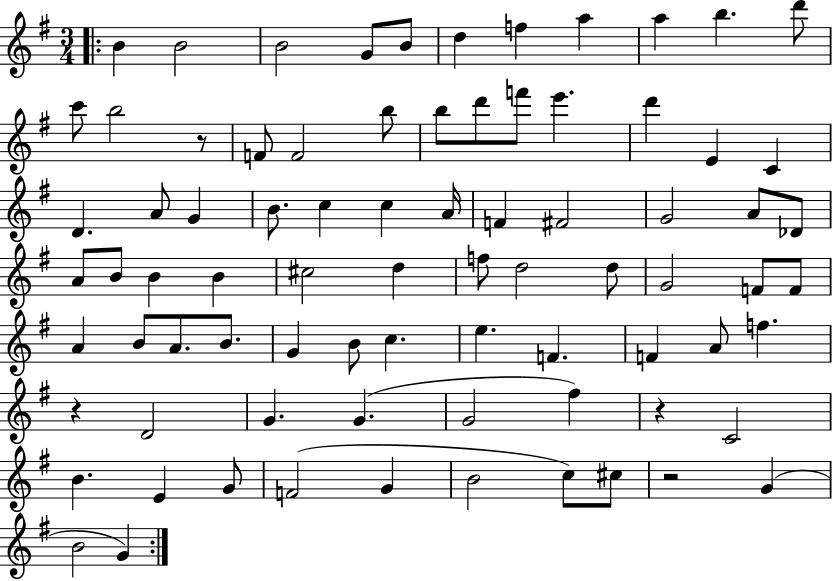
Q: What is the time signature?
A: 3/4